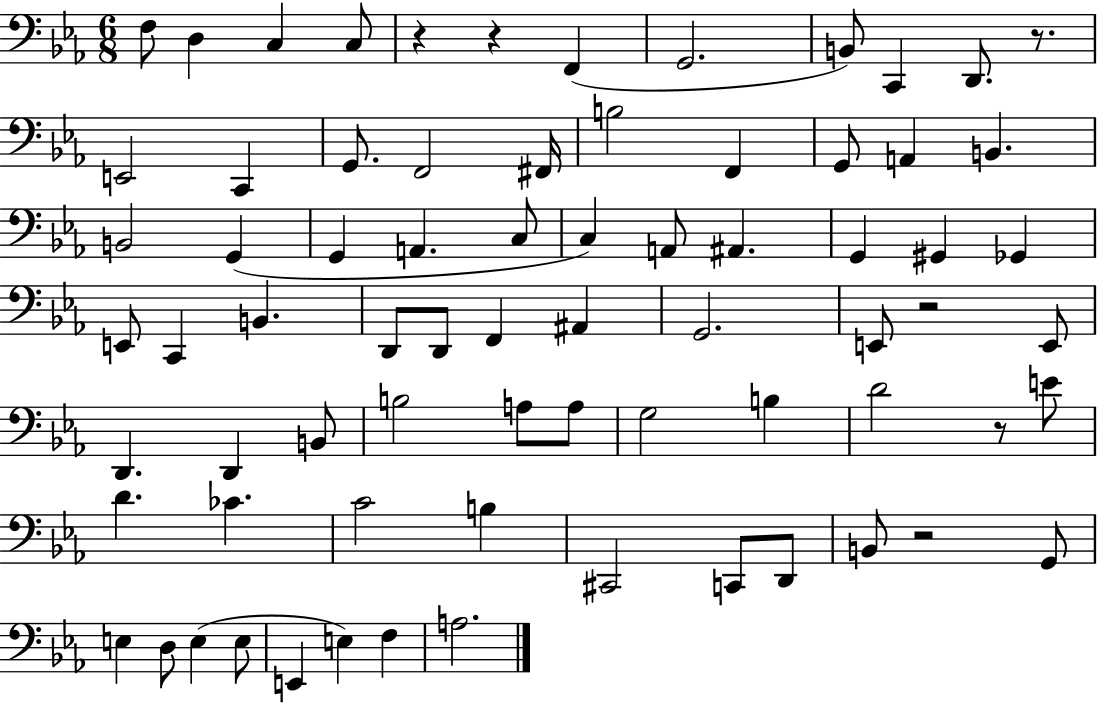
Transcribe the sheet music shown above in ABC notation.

X:1
T:
M:6/8
L:1/8
K:Eb clef=bass
F, D,2 C,2 C, | z2 z2 (F,,2 | G,,6 | =B,,) C,,2 D,,3/2 z3/2 |
=E,,4 C,,2 | G,,3/2 F,,4 ^F,,/2 | =B,4 F,,2 | G,, =A,,2 =B,,3 |
=B,,4 (G,,2 | G,,2 =A,,3 C, | C,2) =A,, ^A,,3 | G,,2 ^G,,2 _G,,2 |
=E,, C,,2 =B,,3 | D,, D,, F,,2 ^A,,2 | G,,6 | =E,, z4 =E,, |
D,,3 D,,2 =B,, | =B,4 =A, =A, | G,4 =B,2 | D4 z =E |
D3 _C3 | C4 =B,2 | ^C,,4 =C,, D,, | =B,, z4 G,, |
=E,2 D, (=E,2 =E, | =E,,2 =E,2) F,2 | =A,6 |]